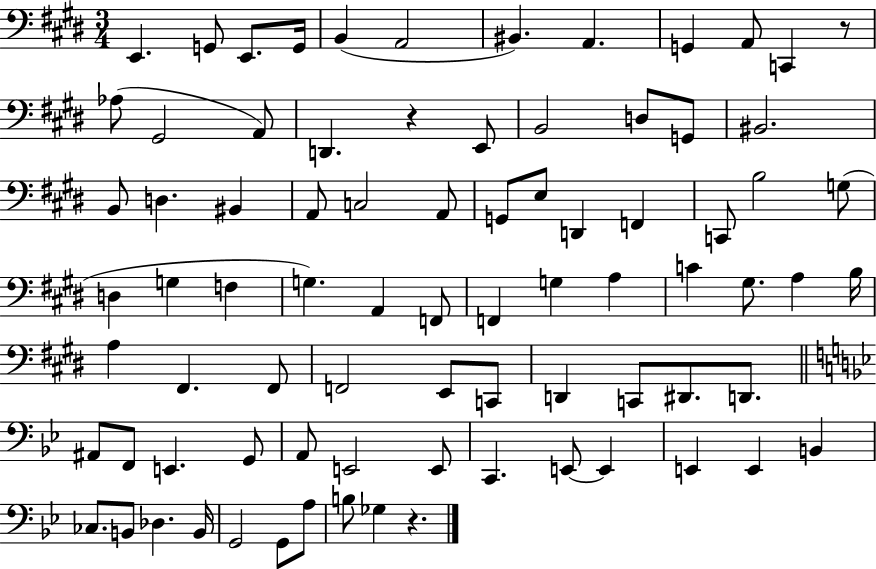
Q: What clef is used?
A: bass